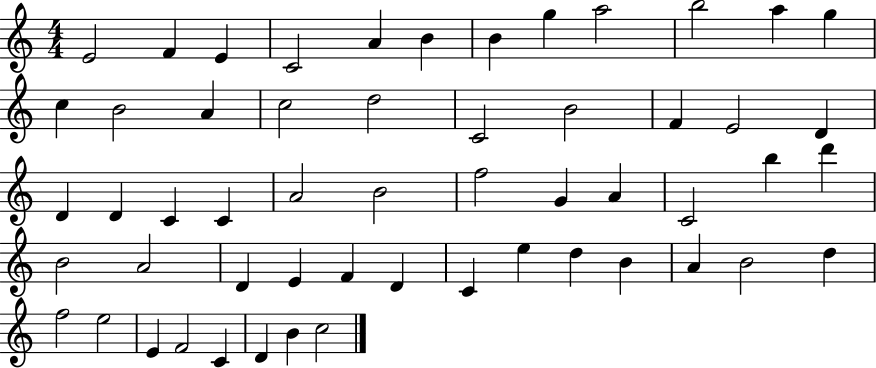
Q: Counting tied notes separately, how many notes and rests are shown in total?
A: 55